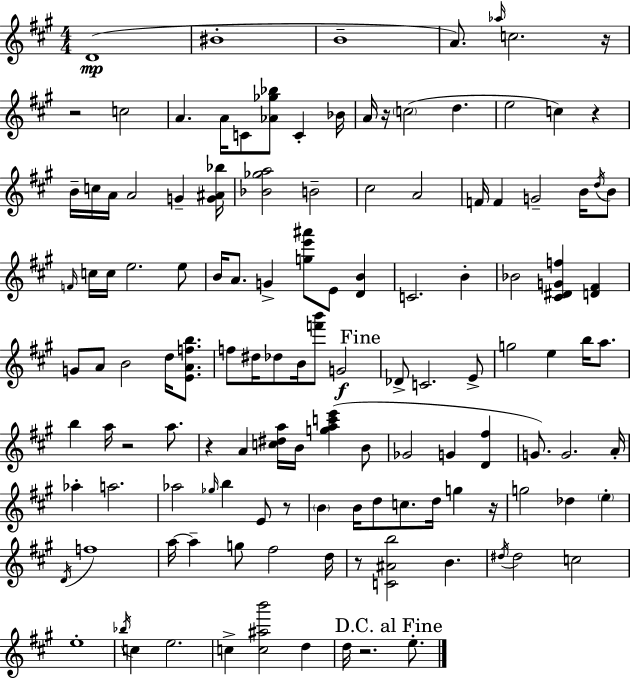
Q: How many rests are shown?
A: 10